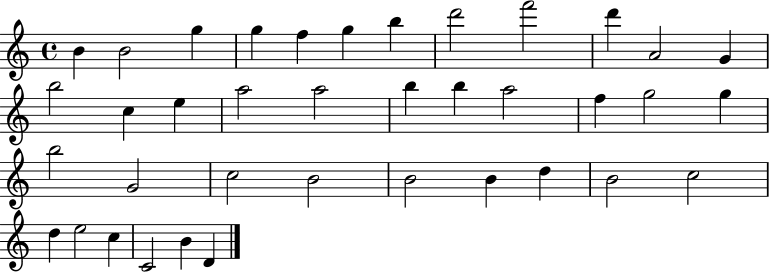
B4/q B4/h G5/q G5/q F5/q G5/q B5/q D6/h F6/h D6/q A4/h G4/q B5/h C5/q E5/q A5/h A5/h B5/q B5/q A5/h F5/q G5/h G5/q B5/h G4/h C5/h B4/h B4/h B4/q D5/q B4/h C5/h D5/q E5/h C5/q C4/h B4/q D4/q